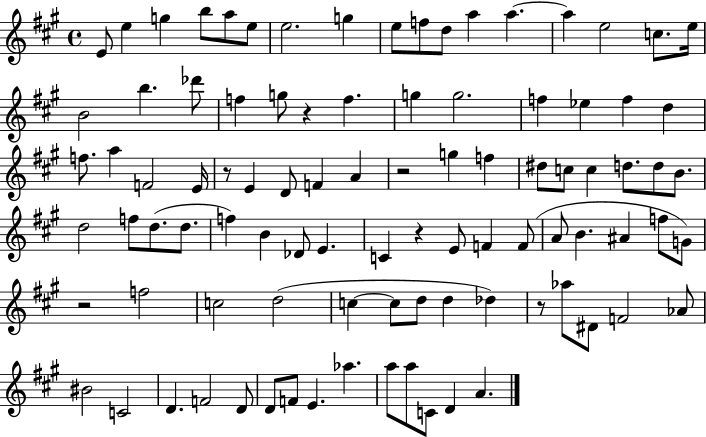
{
  \clef treble
  \time 4/4
  \defaultTimeSignature
  \key a \major
  e'8 e''4 g''4 b''8 a''8 e''8 | e''2. g''4 | e''8 f''8 d''8 a''4 a''4.~ | a''4 e''2 c''8. e''16 | \break b'2 b''4. des'''8 | f''4 g''8 r4 f''4. | g''4 g''2. | f''4 ees''4 f''4 d''4 | \break f''8. a''4 f'2 e'16 | r8 e'4 d'8 f'4 a'4 | r2 g''4 f''4 | dis''8 c''8 c''4 d''8. d''8 b'8. | \break d''2 f''8 d''8.( d''8. | f''4) b'4 des'8 e'4. | c'4 r4 e'8 f'4 f'8( | a'8 b'4. ais'4 f''8 g'8) | \break r2 f''2 | c''2 d''2( | c''4~ c''8 d''8 d''4 des''4) | r8 aes''8 dis'8 f'2 aes'8 | \break bis'2 c'2 | d'4. f'2 d'8 | d'8 f'8 e'4. aes''4. | a''8 a''8 c'8 d'4 a'4. | \break \bar "|."
}